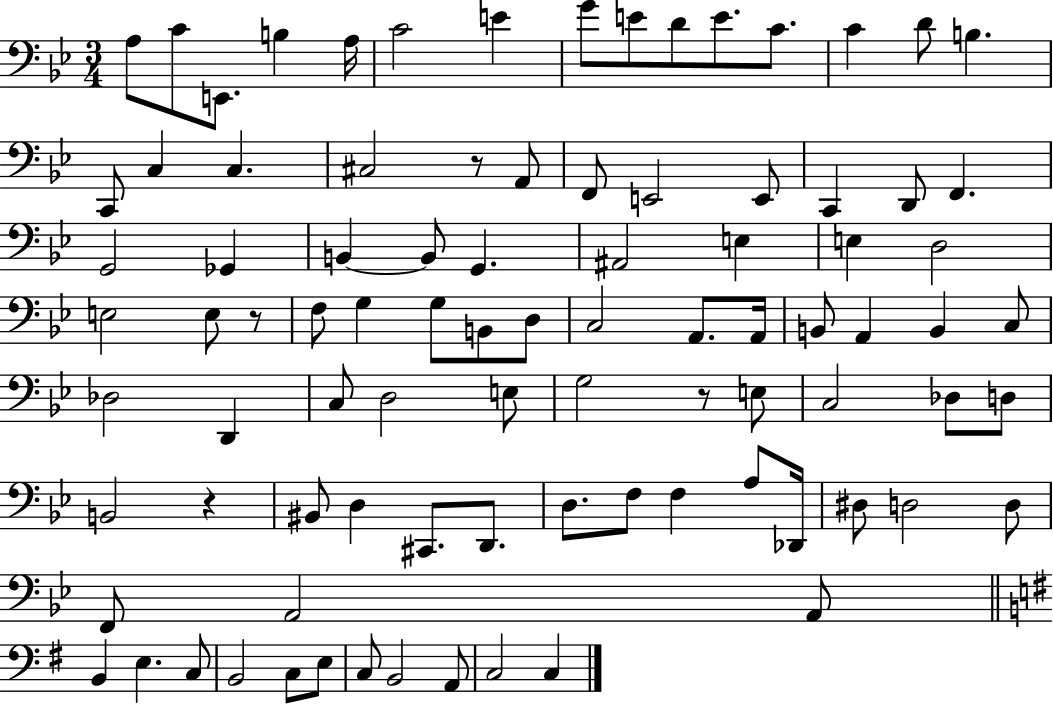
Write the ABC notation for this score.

X:1
T:
M:3/4
L:1/8
K:Bb clef=bass
A, C =E,,3/2 =B,2 A,/2 | C4 =E2 | G =E D =E3/2 C3/2 | C2 D =B,3 |
C,, C,2 C,3 | ^C,4 z A,, | F,, =E,,4 =E,, | C,,2 D,, F,,3 |
G,,4 _G,,2 | =B,,2- =B,, G,,3 | ^A,,4 =E,2 | =E,2 D,4 |
=E,4 =E, z | F, G,2 G, =B,, D, | C,4 A,,3/2 A,,/2 | =B,, A,,2 =B,,2 C, |
_D,4 =D,,2 | C, D,4 =E, | G,4 z =E, | C,4 _D, =D, |
=B,,4 z2 | ^B,, D,2 ^C,,3/2 D,,3/2 | D,3/2 F, F,2 A, _D,,/2 | ^D, =D,4 =D, |
F,, A,,4 A,, ||
K:G clef=bass
B,,2 E,3 C, | B,,4 C, E, | C, B,,4 A,, | C,4 C,2 |]